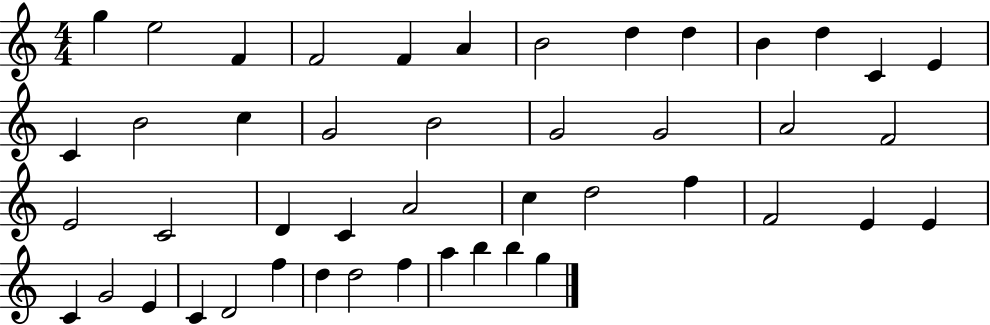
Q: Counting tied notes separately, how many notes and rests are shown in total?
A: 46